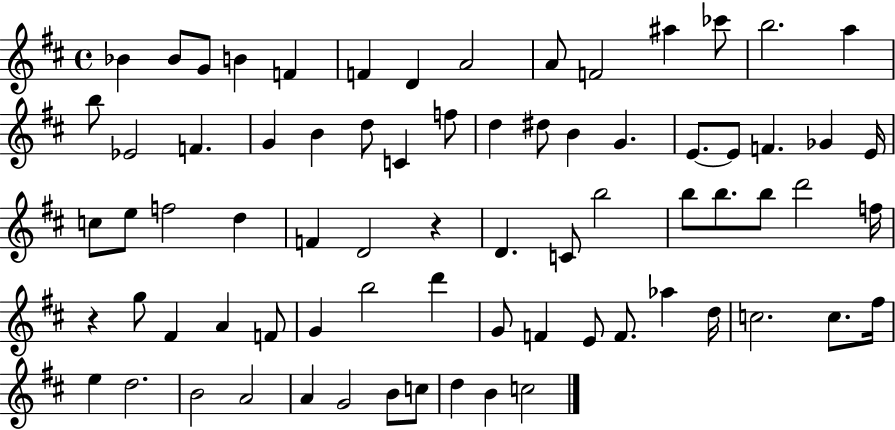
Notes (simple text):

Bb4/q Bb4/e G4/e B4/q F4/q F4/q D4/q A4/h A4/e F4/h A#5/q Cb6/e B5/h. A5/q B5/e Eb4/h F4/q. G4/q B4/q D5/e C4/q F5/e D5/q D#5/e B4/q G4/q. E4/e. E4/e F4/q. Gb4/q E4/s C5/e E5/e F5/h D5/q F4/q D4/h R/q D4/q. C4/e B5/h B5/e B5/e. B5/e D6/h F5/s R/q G5/e F#4/q A4/q F4/e G4/q B5/h D6/q G4/e F4/q E4/e F4/e. Ab5/q D5/s C5/h. C5/e. F#5/s E5/q D5/h. B4/h A4/h A4/q G4/h B4/e C5/e D5/q B4/q C5/h